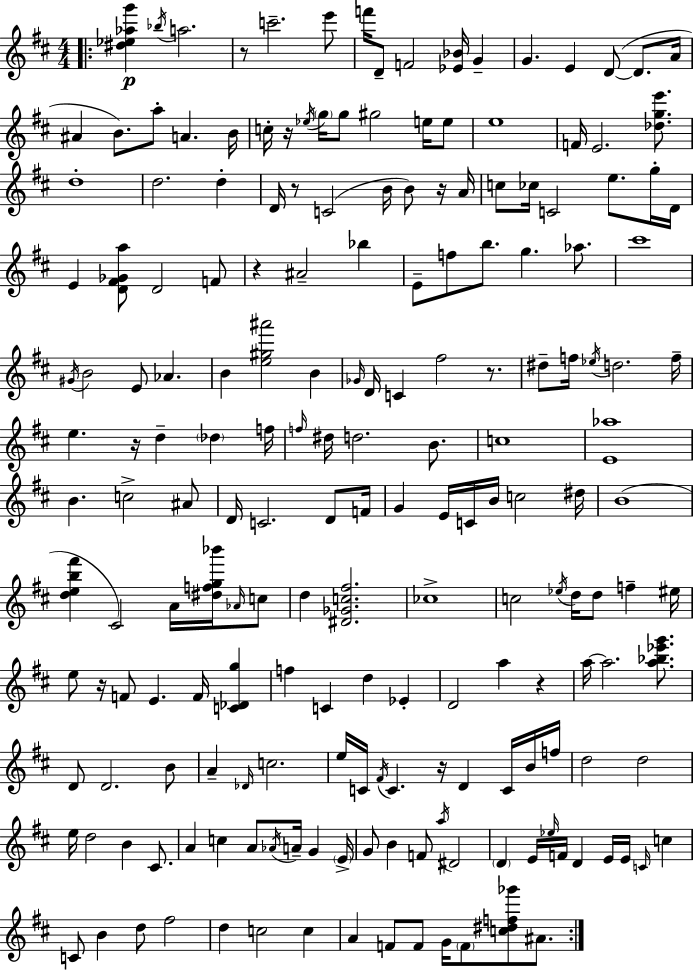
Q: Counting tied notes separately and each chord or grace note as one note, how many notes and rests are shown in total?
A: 191